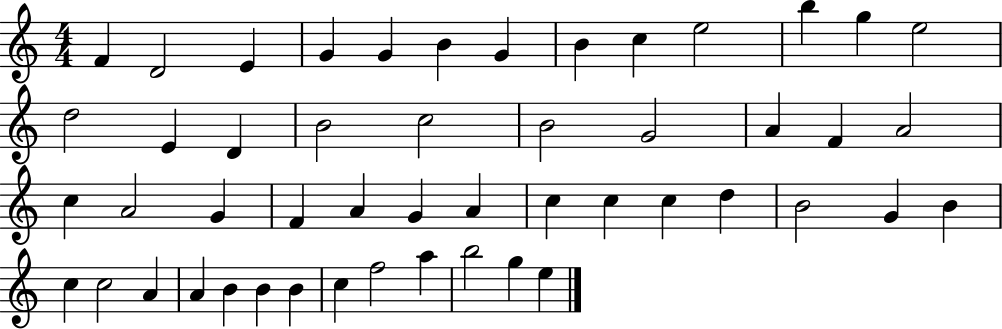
{
  \clef treble
  \numericTimeSignature
  \time 4/4
  \key c \major
  f'4 d'2 e'4 | g'4 g'4 b'4 g'4 | b'4 c''4 e''2 | b''4 g''4 e''2 | \break d''2 e'4 d'4 | b'2 c''2 | b'2 g'2 | a'4 f'4 a'2 | \break c''4 a'2 g'4 | f'4 a'4 g'4 a'4 | c''4 c''4 c''4 d''4 | b'2 g'4 b'4 | \break c''4 c''2 a'4 | a'4 b'4 b'4 b'4 | c''4 f''2 a''4 | b''2 g''4 e''4 | \break \bar "|."
}